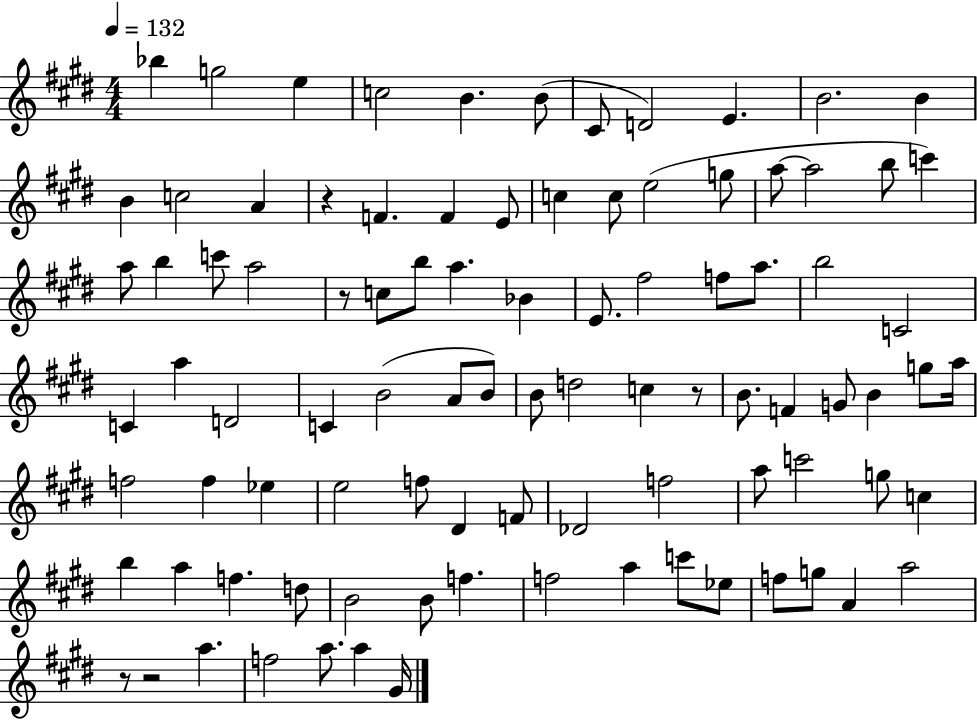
X:1
T:
M:4/4
L:1/8
Q:1/4=132
K:E
_b2 =g4 e2 | =c4 B3 (B | C =D4) E3 | B6 B2 |
B2 =c4 A2 | z2 =F3 =F2 E | =c2 =c (e4 =g | a- a4 b =c'2) |
a b2 =c' a4 | z =c b a3 _B2 | E3/2 f4 =f a3/2 | b4 =C4 |
=C2 a2 =D4 | =C2 (B4 A B) | B =d4 =c2 z | B3/2 =F2 =G B2 =g a/2 |
=f4 =f2 _e2 | e4 =f D2 =F | _D4 =f4 | a =c'4 =g =c2 |
b2 a2 =f3 =d | B4 B =f3 | =f4 a2 =c' _e | =f =g A2 a4 |
z z4 a3 | =f4 a3/2 a2 G/2 |]